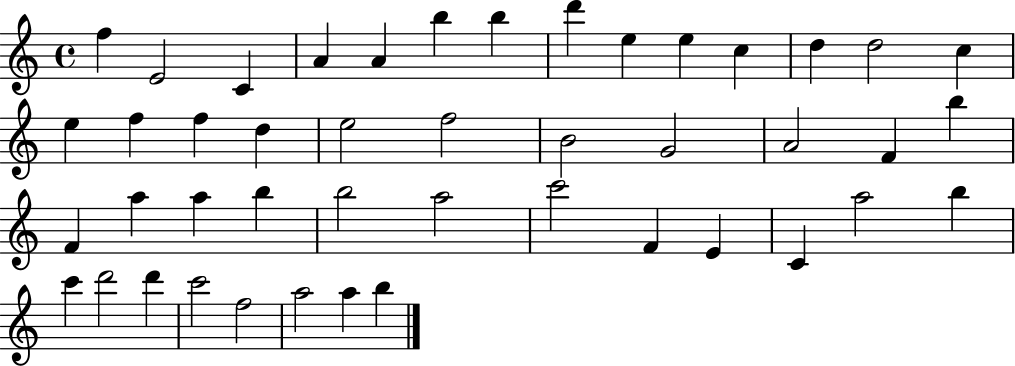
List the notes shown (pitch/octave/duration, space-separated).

F5/q E4/h C4/q A4/q A4/q B5/q B5/q D6/q E5/q E5/q C5/q D5/q D5/h C5/q E5/q F5/q F5/q D5/q E5/h F5/h B4/h G4/h A4/h F4/q B5/q F4/q A5/q A5/q B5/q B5/h A5/h C6/h F4/q E4/q C4/q A5/h B5/q C6/q D6/h D6/q C6/h F5/h A5/h A5/q B5/q